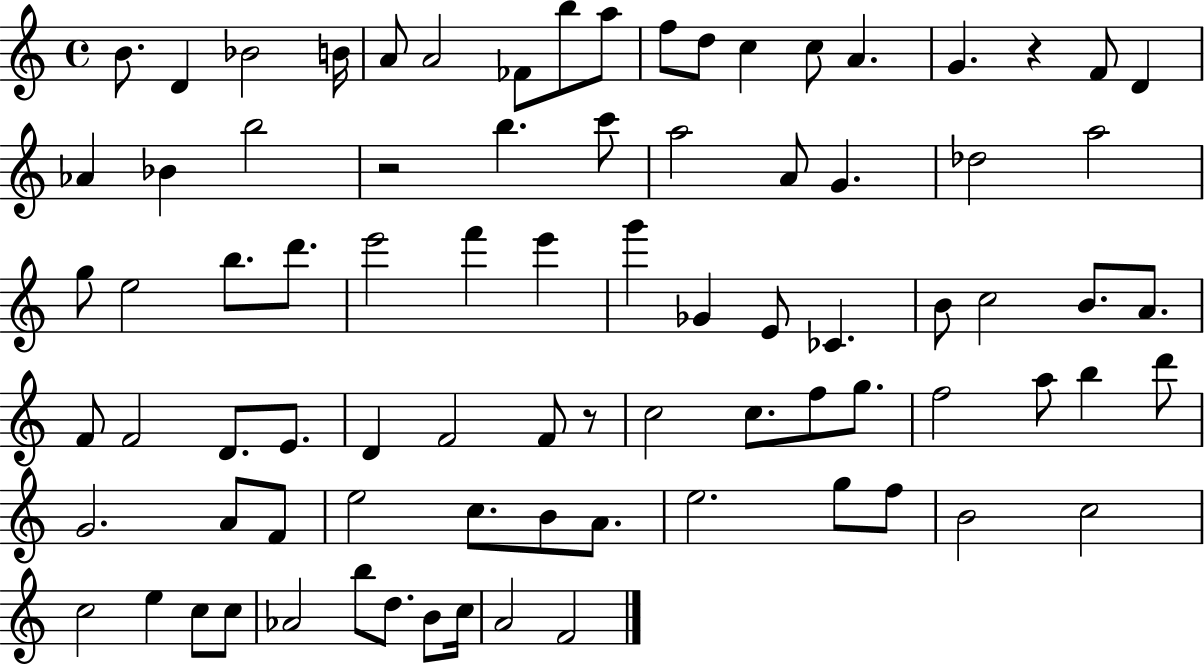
{
  \clef treble
  \time 4/4
  \defaultTimeSignature
  \key c \major
  b'8. d'4 bes'2 b'16 | a'8 a'2 fes'8 b''8 a''8 | f''8 d''8 c''4 c''8 a'4. | g'4. r4 f'8 d'4 | \break aes'4 bes'4 b''2 | r2 b''4. c'''8 | a''2 a'8 g'4. | des''2 a''2 | \break g''8 e''2 b''8. d'''8. | e'''2 f'''4 e'''4 | g'''4 ges'4 e'8 ces'4. | b'8 c''2 b'8. a'8. | \break f'8 f'2 d'8. e'8. | d'4 f'2 f'8 r8 | c''2 c''8. f''8 g''8. | f''2 a''8 b''4 d'''8 | \break g'2. a'8 f'8 | e''2 c''8. b'8 a'8. | e''2. g''8 f''8 | b'2 c''2 | \break c''2 e''4 c''8 c''8 | aes'2 b''8 d''8. b'8 c''16 | a'2 f'2 | \bar "|."
}